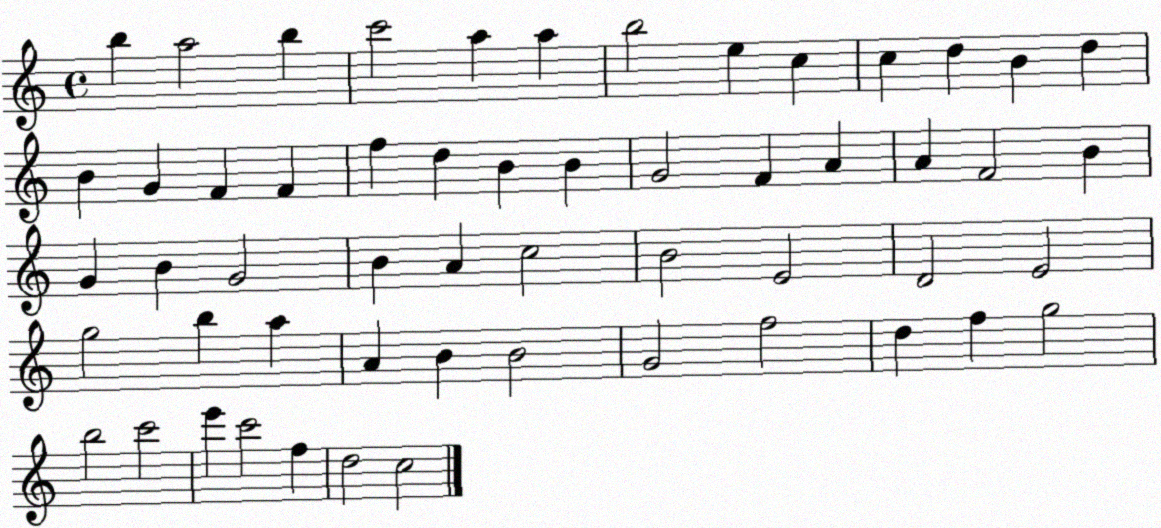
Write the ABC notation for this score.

X:1
T:
M:C
L:1/8
K:C
b2 a4 b2 | c'4 a2 a2 | b4 e2 c2 | c2 d2 B2 d2 |
B2 G2 F2 F2 | f2 d2 B2 B2 | G4 F2 A2 | A2 F4 B2 |
G2 B2 G4 | B2 A2 c4 | B4 E4 | D4 E4 |
g4 b2 a2 | A2 B2 B4 | G4 f4 | d2 f2 g4 |
b4 c'4 | e'2 c'4 f2 | d4 c4 |]